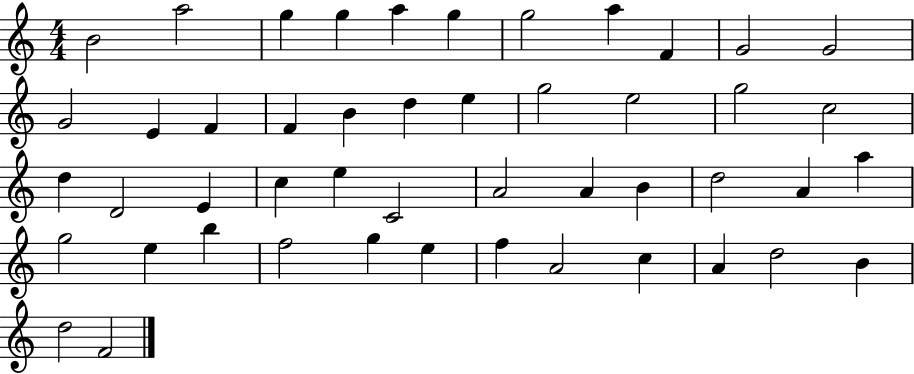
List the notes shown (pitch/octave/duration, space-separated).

B4/h A5/h G5/q G5/q A5/q G5/q G5/h A5/q F4/q G4/h G4/h G4/h E4/q F4/q F4/q B4/q D5/q E5/q G5/h E5/h G5/h C5/h D5/q D4/h E4/q C5/q E5/q C4/h A4/h A4/q B4/q D5/h A4/q A5/q G5/h E5/q B5/q F5/h G5/q E5/q F5/q A4/h C5/q A4/q D5/h B4/q D5/h F4/h